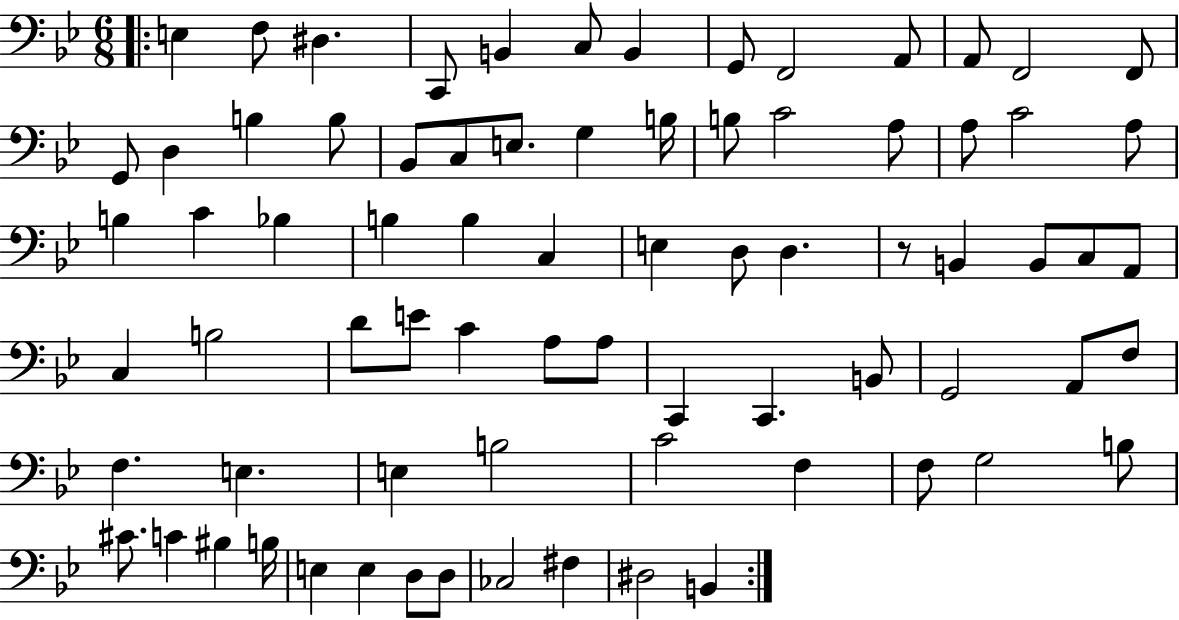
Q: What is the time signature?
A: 6/8